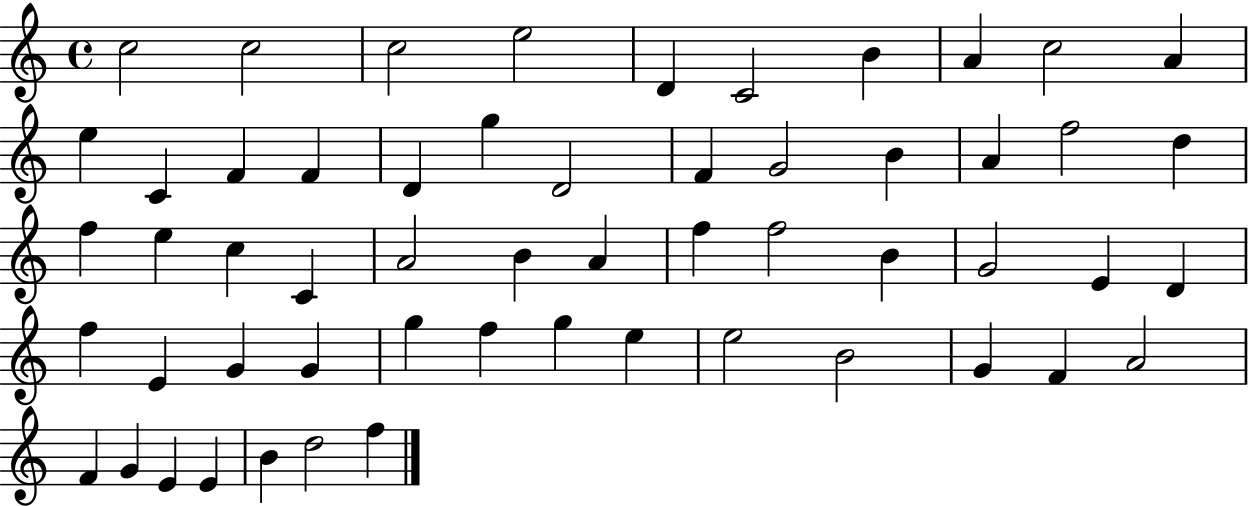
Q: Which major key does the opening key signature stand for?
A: C major